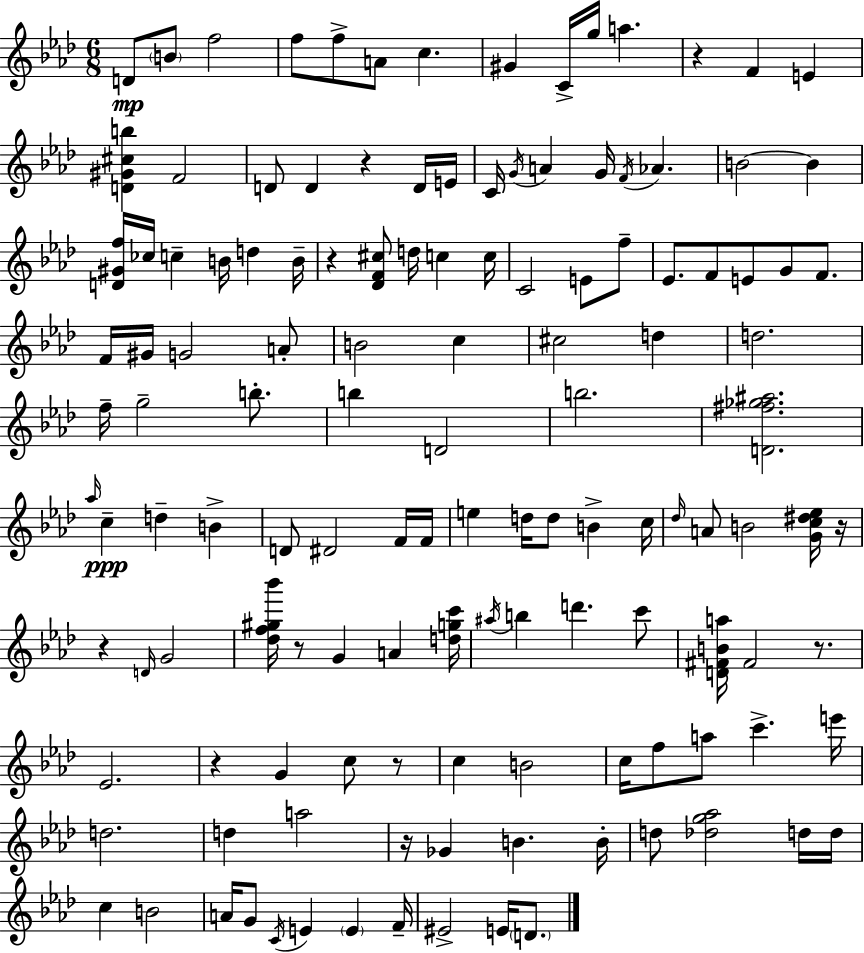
D4/e B4/e F5/h F5/e F5/e A4/e C5/q. G#4/q C4/s G5/s A5/q. R/q F4/q E4/q [D4,G#4,C#5,B5]/q F4/h D4/e D4/q R/q D4/s E4/s C4/s {G4/s} A4/q G4/s {F4/s} Ab4/q. B4/h B4/q [D4,G#4,F5]/s Cb5/s C5/q B4/s D5/q B4/s R/q [Db4,F4,C#5]/e D5/s C5/q C5/s C4/h E4/e F5/e Eb4/e. F4/e E4/e G4/e F4/e. F4/s G#4/s G4/h A4/e B4/h C5/q C#5/h D5/q D5/h. F5/s G5/h B5/e. B5/q D4/h B5/h. [D4,F#5,Gb5,A#5]/h. {Ab5/s} C5/q D5/q B4/q D4/e D#4/h F4/s F4/s E5/q D5/s D5/e B4/q C5/s {Db5/s} A4/e B4/h [G4,C5,D#5,Eb5]/s R/s R/q {D4/s} G4/h [Db5,F5,G#5,Bb6]/s R/e G4/q A4/q [D5,G5,C6]/s {A#5/s} B5/q D6/q. C6/e [D4,F#4,B4,A5]/s F#4/h R/e. Eb4/h. R/q G4/q C5/e R/e C5/q B4/h C5/s F5/e A5/e C6/q. E6/s D5/h. D5/q A5/h R/s Gb4/q B4/q. B4/s D5/e [Db5,G5,Ab5]/h D5/s D5/s C5/q B4/h A4/s G4/e {C4/s} E4/q E4/q F4/s E#4/h E4/s D4/e.